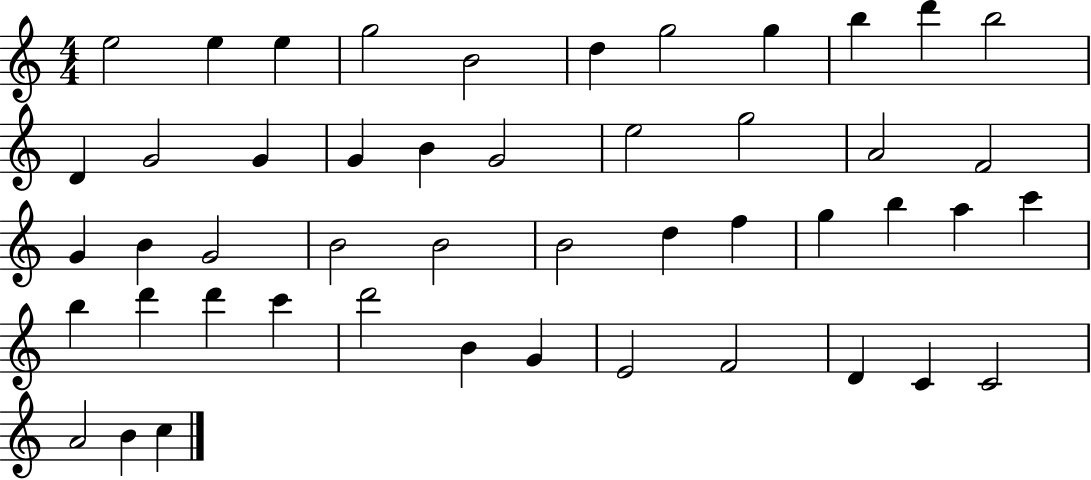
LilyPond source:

{
  \clef treble
  \numericTimeSignature
  \time 4/4
  \key c \major
  e''2 e''4 e''4 | g''2 b'2 | d''4 g''2 g''4 | b''4 d'''4 b''2 | \break d'4 g'2 g'4 | g'4 b'4 g'2 | e''2 g''2 | a'2 f'2 | \break g'4 b'4 g'2 | b'2 b'2 | b'2 d''4 f''4 | g''4 b''4 a''4 c'''4 | \break b''4 d'''4 d'''4 c'''4 | d'''2 b'4 g'4 | e'2 f'2 | d'4 c'4 c'2 | \break a'2 b'4 c''4 | \bar "|."
}